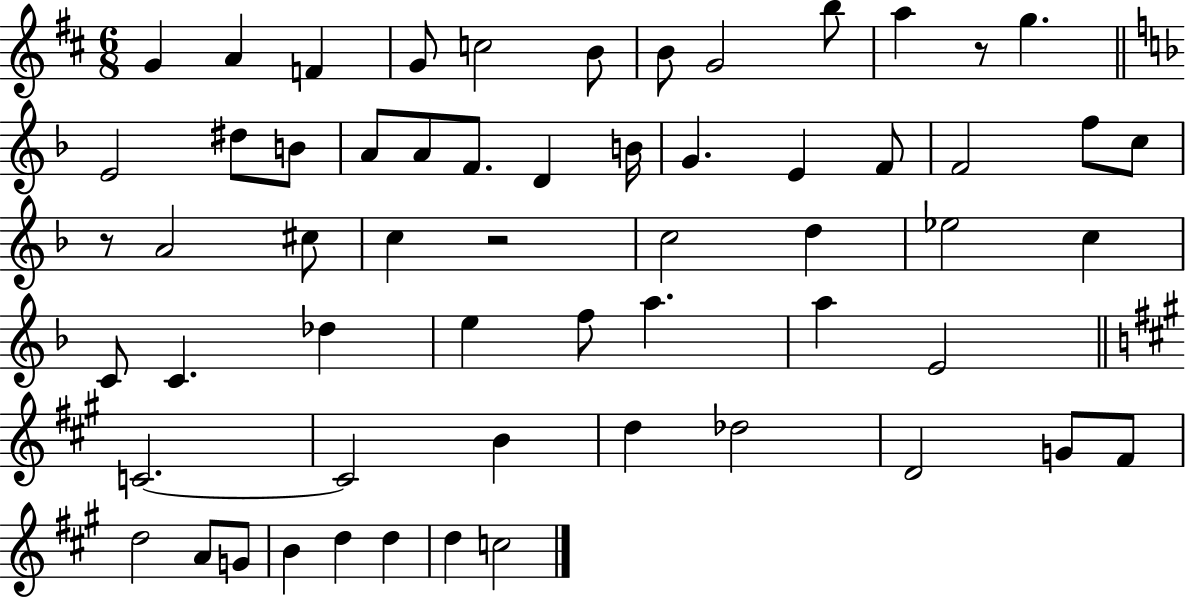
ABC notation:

X:1
T:
M:6/8
L:1/8
K:D
G2 A2 =F2 | G =c4 B | B G4 b | a2 z g3 ||
K:F
E4 ^d =B | A A F3/2 D2 =B/2 | G3 E2 F | F4 f c |
z A4 ^c | c2 z4 | c4 d2 | _e4 c2 |
C C3 _d2 | e2 f a3 | a2 E4 ||
K:A
=C6- | =C4 B2 | d2 _d4 | D4 =G F |
d4 A =G | B2 d2 d2 | d2 =c4 |]